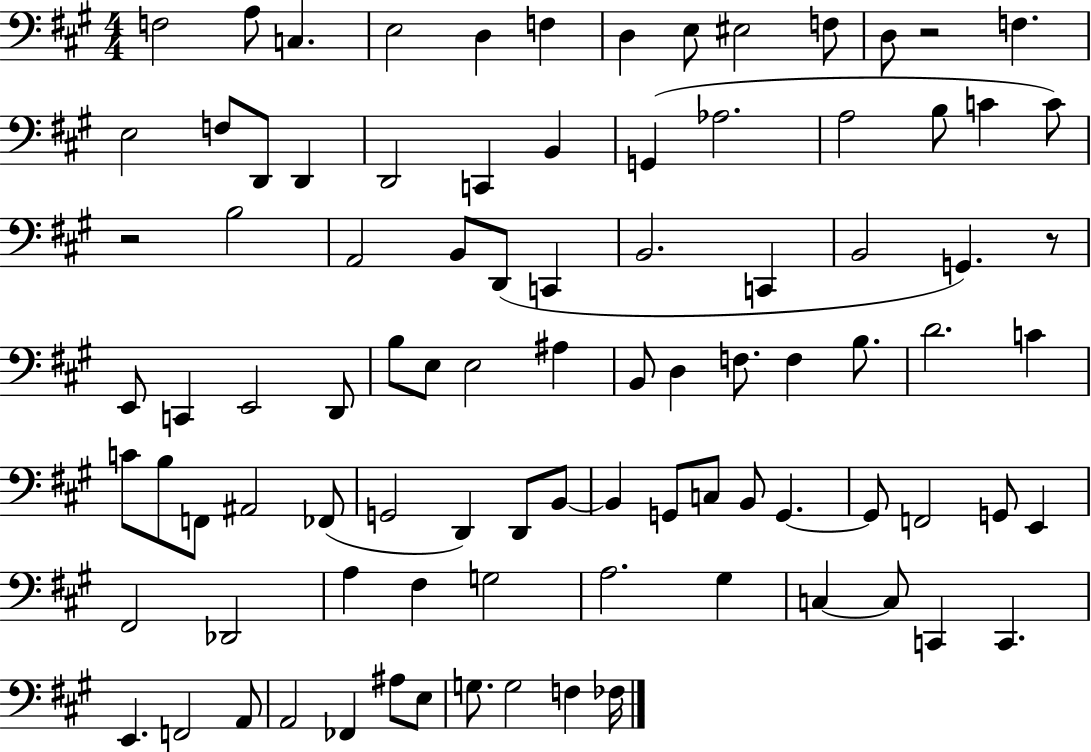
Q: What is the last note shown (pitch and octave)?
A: Fb3